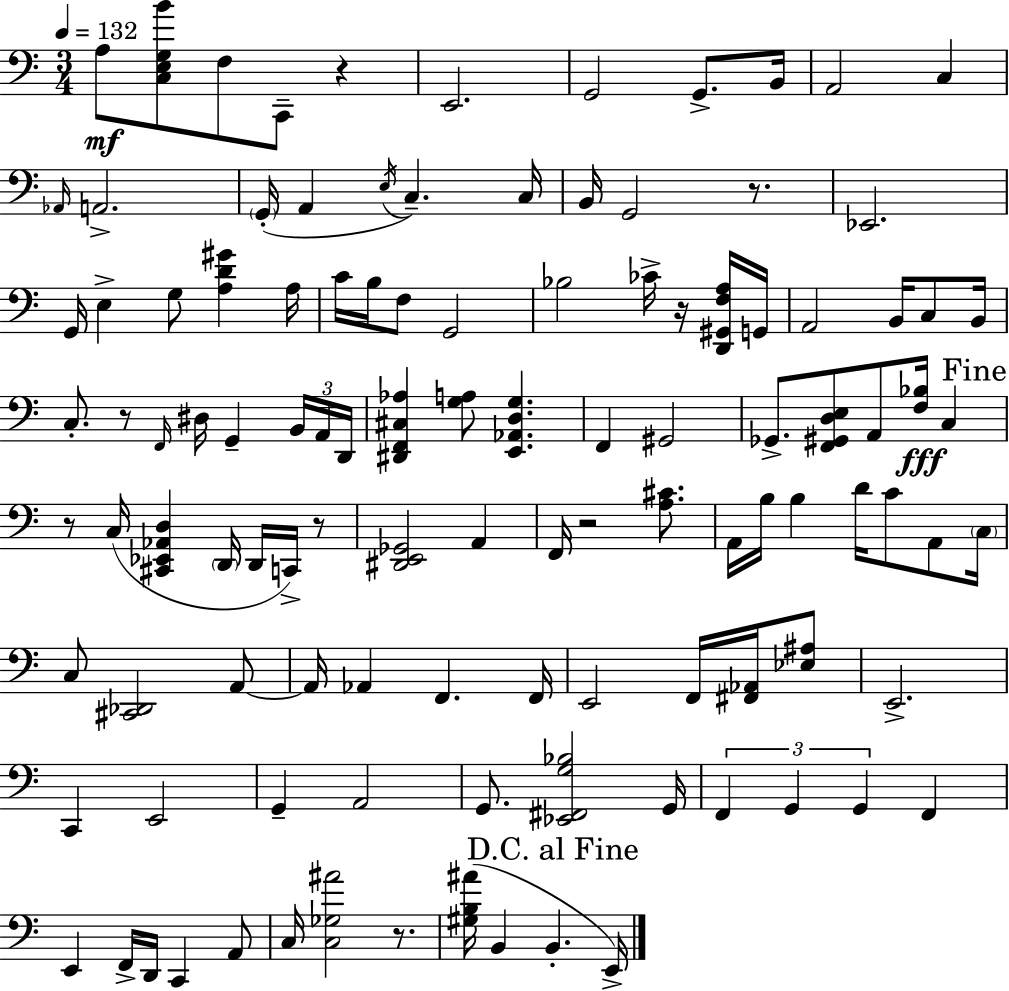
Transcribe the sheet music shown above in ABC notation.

X:1
T:
M:3/4
L:1/8
Q:1/4=132
K:C clef=bass
!mf!A, [C,E,G,B] F, !tenuto!C,, z2 | E,,6 | G,,4 !accent!G,,3/2 B,,/2 | A,,4 C,2 |
{_A,,/2} !accent!=A,,6 | (.G,,/2 A,,2 {/E,/2} !tenuto!C,3) C,/2 | B,,/2 G,,4 z3/2 | _E,,6 |
G,,/2 !accent!E,2 G, [A,D^G]2 A,/2 | C/2 B,/2 F, G,,4 | _B,4 !accent!_C/2 z/2 [D,,^G,,F,A,]/2 =G,,/2 | A,,4 B,,/2 C, B,,/2 |
.C,3/2 z {F,,/2} ^D,/2 !tenuto!G,,2 (3B,,/2 A,,/2 =D,,/2 | [^D,,F,,^C,_A,]2 [G,=A,] [E,,_A,,=D,G,]3 | F,,2 ^G,,4 | !accent!_G,,3/2 [F,,^G,,D,E,] A,, !fff![F,_B,]/2 C,2 "^Fine"|
z (C,/2 [^C,,_E,,_A,,D,]2 D,,/2 D,,/2 !accent!=C,,/2) z | [^D,,E,,_G,,]4 A,,2 | F,,/2 z4 [A,^C]3/2 | A,,/2 B,/2 B,2 D/2 C A,, C,/2 |
C, [^C,,_D,,]4 A,,- | A,,/2 _A,,2 F,,3 F,,/2 | E,,4 F,,/2 [^F,,_A,,]/2 [_E,^A,] | !accent!E,,6 |
C,,2 E,,4 | !tenuto!G,,2 A,,4 | G,,3/2 [_E,,^F,,G,_B,]4 G,,/2 | (3F,,2 G,,2 G,,2 F,,2 |
E,,2 !accent!F,,/2 D,,/2 C,,2 A,, | C,/2 [C,_G,^A]4 z3/2 | ([^G,B,^A]/2 B,,2 .B,,3 !accent!E,,/2) "^D.C. al Fine"|]